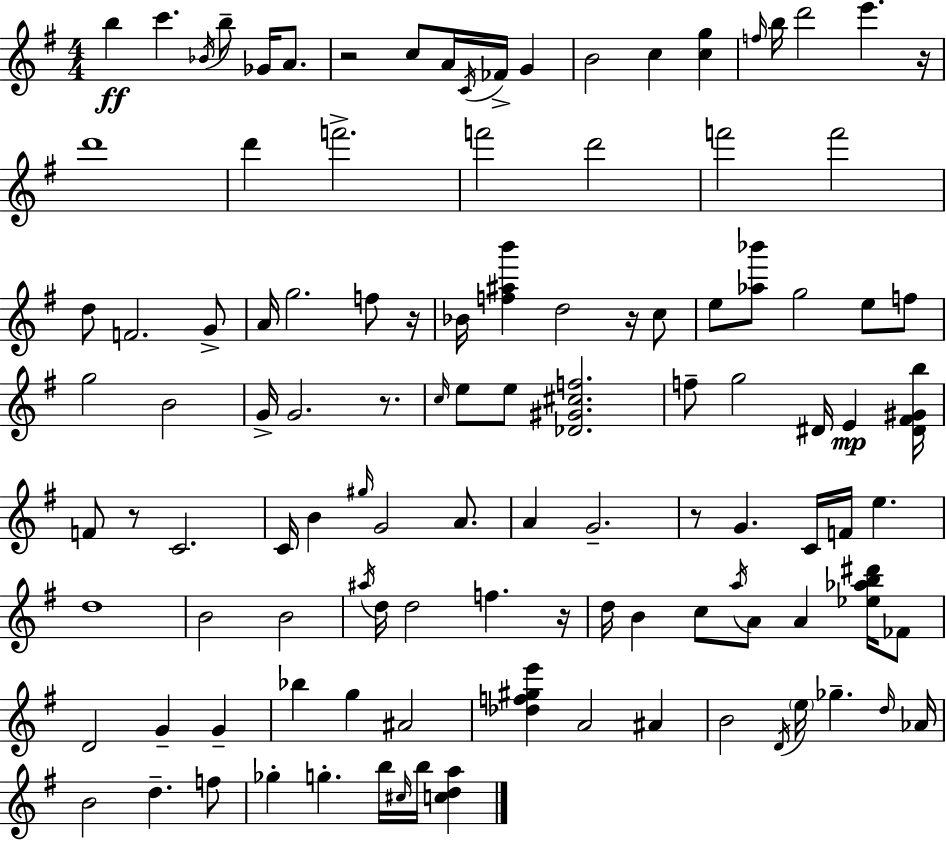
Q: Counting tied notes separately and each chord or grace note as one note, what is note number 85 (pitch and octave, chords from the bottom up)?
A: Bb5